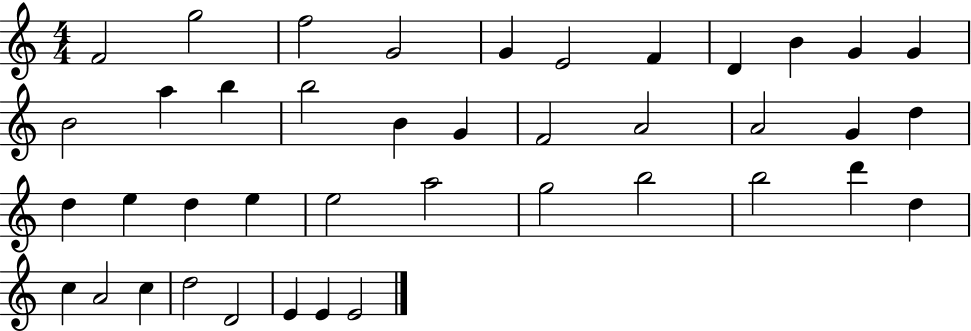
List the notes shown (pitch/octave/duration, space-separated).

F4/h G5/h F5/h G4/h G4/q E4/h F4/q D4/q B4/q G4/q G4/q B4/h A5/q B5/q B5/h B4/q G4/q F4/h A4/h A4/h G4/q D5/q D5/q E5/q D5/q E5/q E5/h A5/h G5/h B5/h B5/h D6/q D5/q C5/q A4/h C5/q D5/h D4/h E4/q E4/q E4/h